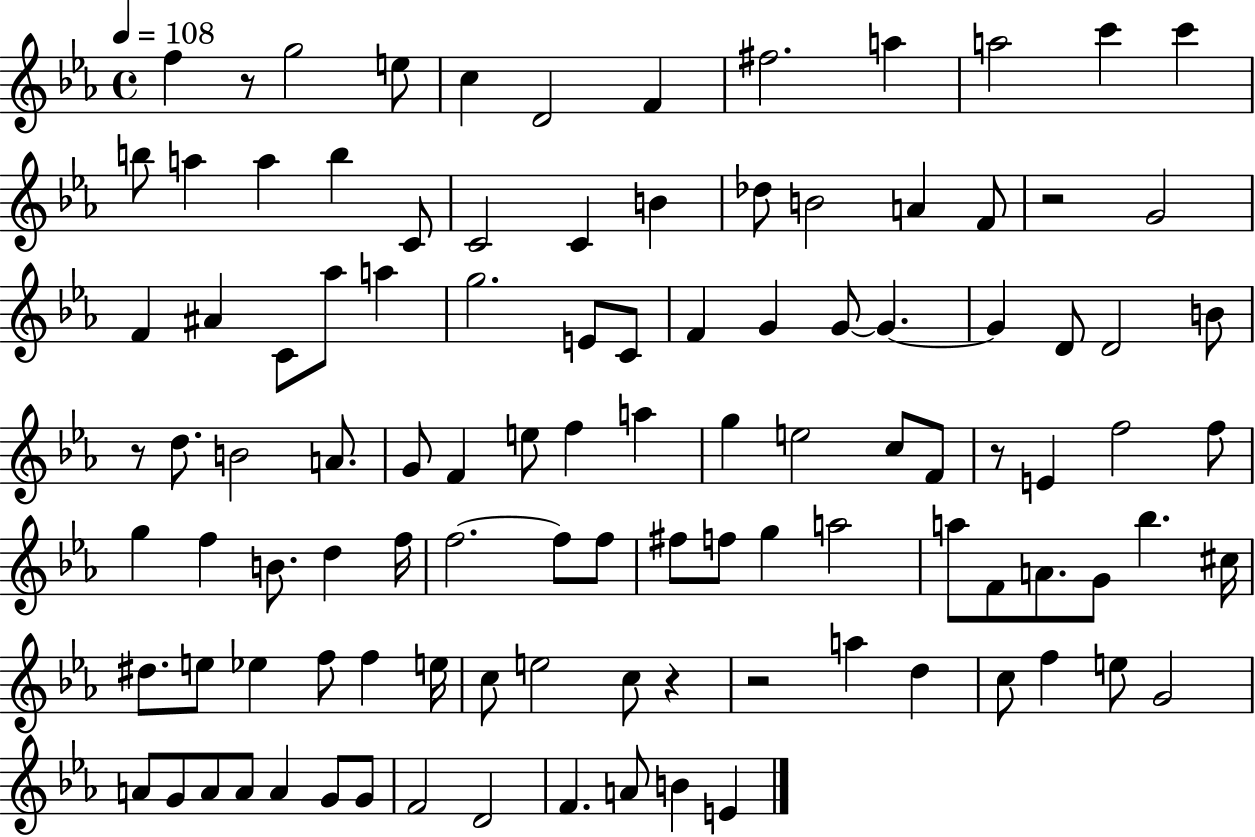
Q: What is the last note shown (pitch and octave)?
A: E4